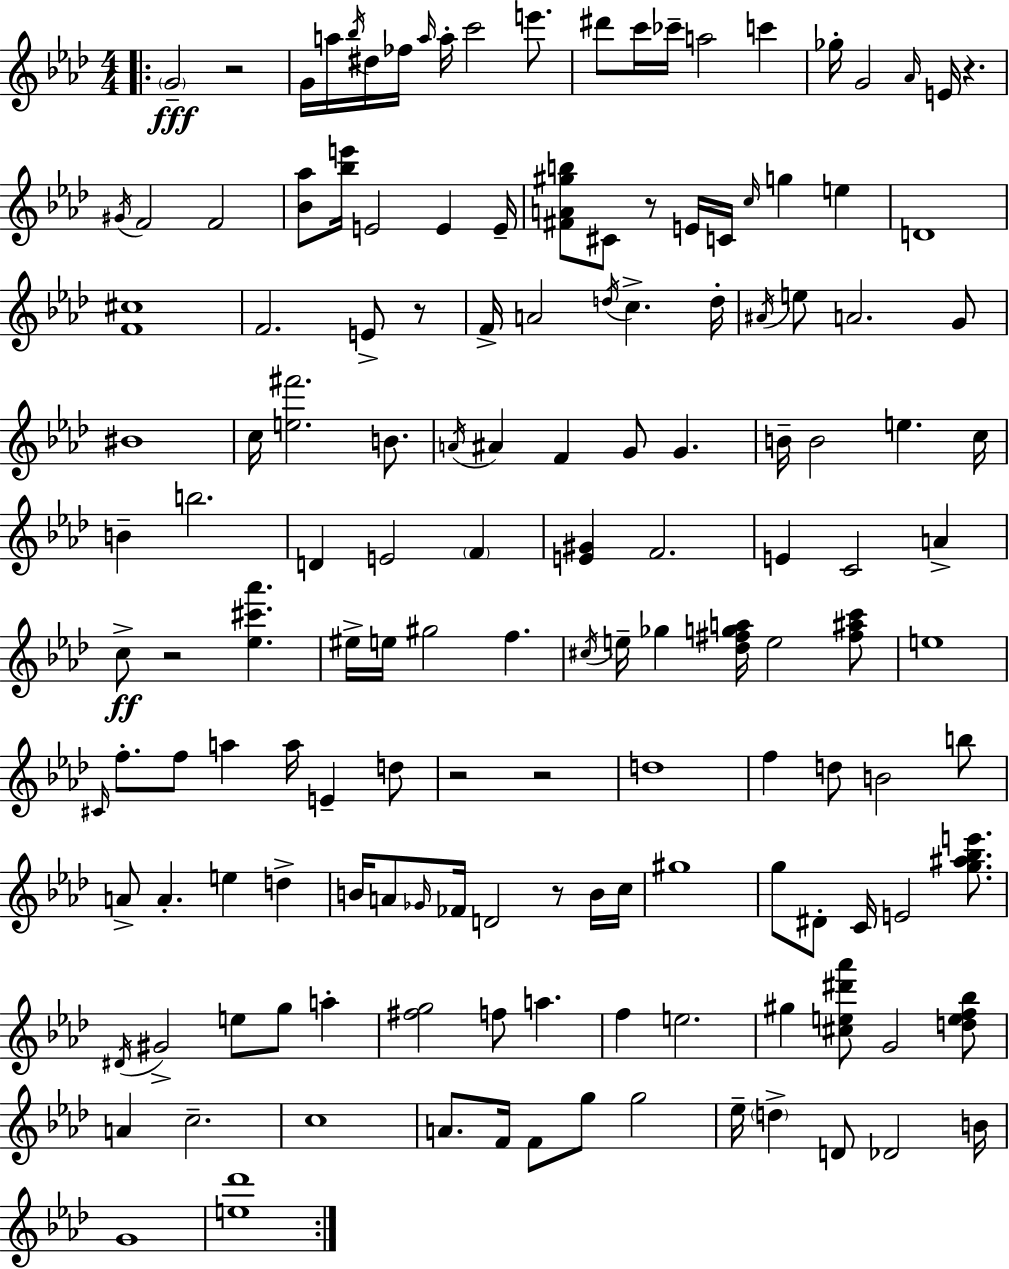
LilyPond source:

{
  \clef treble
  \numericTimeSignature
  \time 4/4
  \key f \minor
  \repeat volta 2 { \bar ".|:" \parenthesize g'2--\fff r2 | g'16 a''16 \acciaccatura { bes''16 } dis''16 fes''16 \grace { a''16 } a''16-. c'''2 e'''8. | dis'''8 c'''16 ces'''16-- a''2 c'''4 | ges''16-. g'2 \grace { aes'16 } e'16 r4. | \break \acciaccatura { gis'16 } f'2 f'2 | <bes' aes''>8 <bes'' e'''>16 e'2 e'4 e'16-- | <fis' a' gis'' b''>8 cis'8 r8 e'16 c'16 \grace { c''16 } g''4 e''4 | d'1 | \break <f' cis''>1 | f'2. e'8-> r8 | f'16-> a'2 \acciaccatura { d''16 } c''4.-> d''16-. | \acciaccatura { ais'16 } e''8 a'2. g'8 | \break bis'1 | c''16 <e'' fis'''>2. b'8. | \acciaccatura { a'16 } ais'4 f'4 g'8 g'4. | b'16-- b'2 e''4. c''16 | \break b'4-- b''2. | d'4 e'2 \parenthesize f'4 | <e' gis'>4 f'2. | e'4 c'2 a'4-> | \break c''8->\ff r2 <ees'' cis''' aes'''>4. | eis''16-> e''16 gis''2 f''4. | \acciaccatura { cis''16 } e''16-- ges''4 <des'' fis'' g'' a''>16 e''2 <fis'' ais'' c'''>8 | e''1 | \break \grace { cis'16 } f''8.-. f''8 a''4 a''16 e'4-- d''8 | r2 r2 | d''1 | f''4 d''8 b'2 b''8 | \break a'8-> a'4.-. e''4 d''4-> | b'16 a'8 \grace { ges'16 } fes'16 d'2 r8 b'16 c''16 | gis''1 | g''8 dis'8-. c'16 e'2 <g'' ais'' bes'' e'''>8. | \break \acciaccatura { dis'16 } gis'2-> e''8 g''8 a''4-. | <fis'' g''>2 f''8 a''4. | f''4 e''2. | gis''4 <cis'' e'' dis''' aes'''>8 g'2 <d'' e'' f'' bes''>8 | \break a'4 c''2.-- | c''1 | a'8. f'16 f'8 g''8 g''2 | ees''16-- \parenthesize d''4-> d'8 des'2 b'16 | \break g'1 | <e'' des'''>1 | }
}